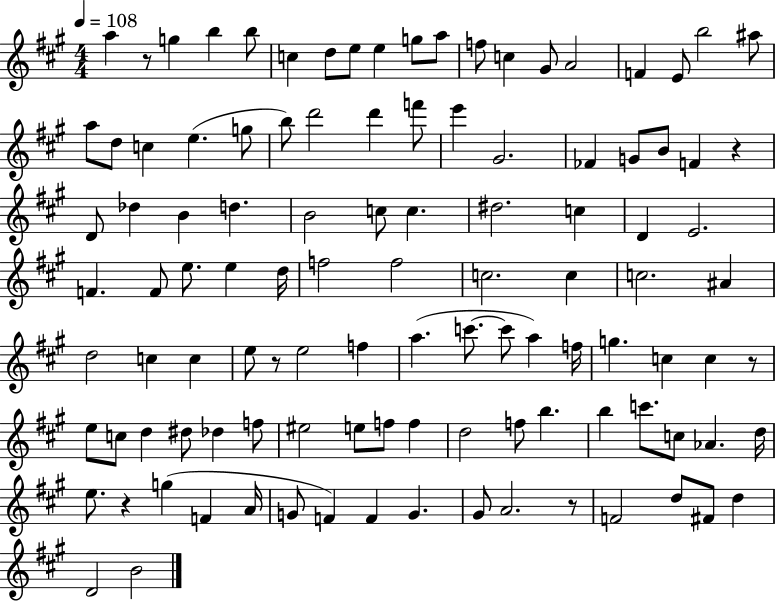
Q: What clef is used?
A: treble